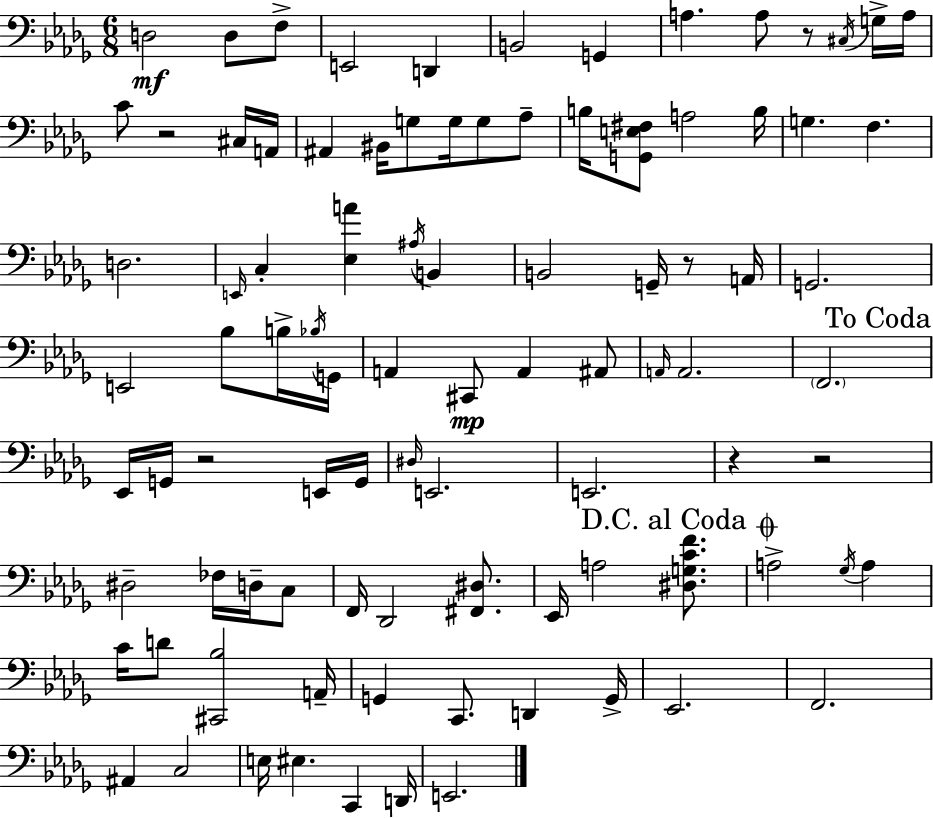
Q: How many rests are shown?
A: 6